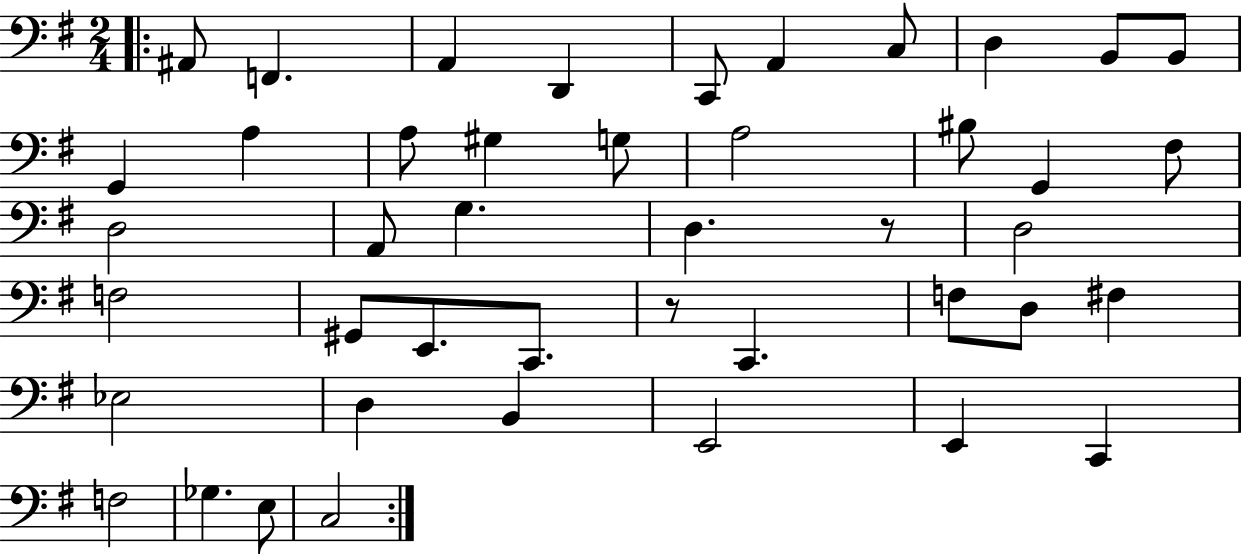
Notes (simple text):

A#2/e F2/q. A2/q D2/q C2/e A2/q C3/e D3/q B2/e B2/e G2/q A3/q A3/e G#3/q G3/e A3/h B#3/e G2/q F#3/e D3/h A2/e G3/q. D3/q. R/e D3/h F3/h G#2/e E2/e. C2/e. R/e C2/q. F3/e D3/e F#3/q Eb3/h D3/q B2/q E2/h E2/q C2/q F3/h Gb3/q. E3/e C3/h